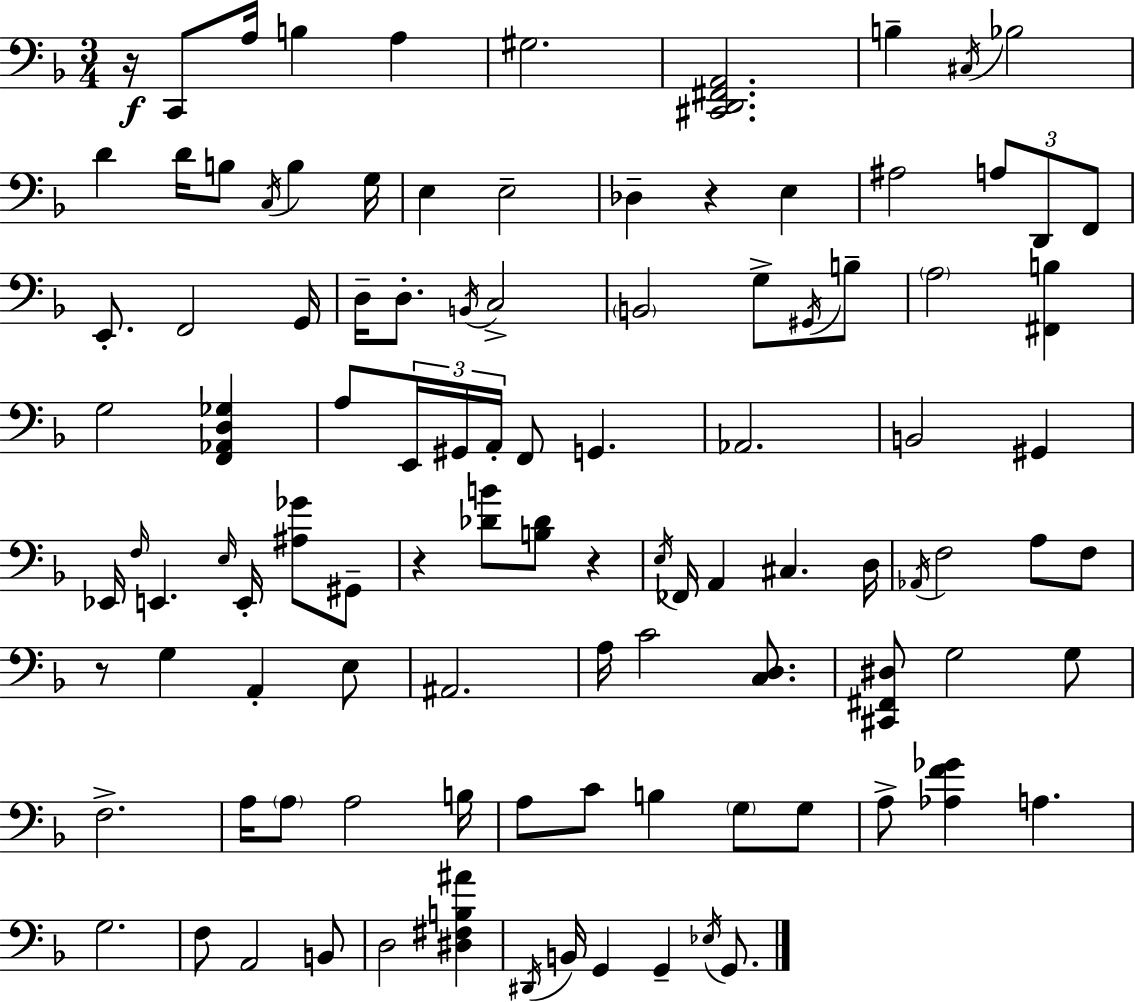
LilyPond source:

{
  \clef bass
  \numericTimeSignature
  \time 3/4
  \key f \major
  r16\f c,8 a16 b4 a4 | gis2. | <cis, d, fis, a,>2. | b4-- \acciaccatura { cis16 } bes2 | \break d'4 d'16 b8 \acciaccatura { c16 } b4 g16 | e4 e2-- | des4-- r4 e4 | ais2 \tuplet 3/2 { a8 d,8 f,8 } | \break e,8.-. f,2 g,16 | d16-- d8.-. \acciaccatura { b,16 } c2-> | \parenthesize b,2 g8-> \acciaccatura { gis,16 } b8-- | \parenthesize a2 <fis, b>4 | \break g2 <f, aes, d ges>4 | a8 \tuplet 3/2 { e,16 gis,16 a,16-. } f,8 g,4. | aes,2. | b,2 gis,4 | \break ees,16 \grace { f16 } e,4. \grace { e16 } e,16-. <ais ges'>8 gis,8-- | r4 <des' b'>8 <b des'>8 r4 | \acciaccatura { e16 } fes,16 a,4 cis4. d16 | \acciaccatura { aes,16 } f2 a8 f8 | \break r8 g4 a,4-. e8 | ais,2. | a16 c'2 <c d>8. | <cis, fis, dis>8 g2 g8 | \break f2.-> | a16 \parenthesize a8 a2 b16 | a8 c'8 b4 \parenthesize g8 g8 | a8-> <aes f' ges'>4 a4. | \break g2. | f8 a,2 b,8 | d2 <dis fis b ais'>4 | \acciaccatura { dis,16 } b,16 g,4 g,4-- \acciaccatura { ees16 } g,8. | \break \bar "|."
}